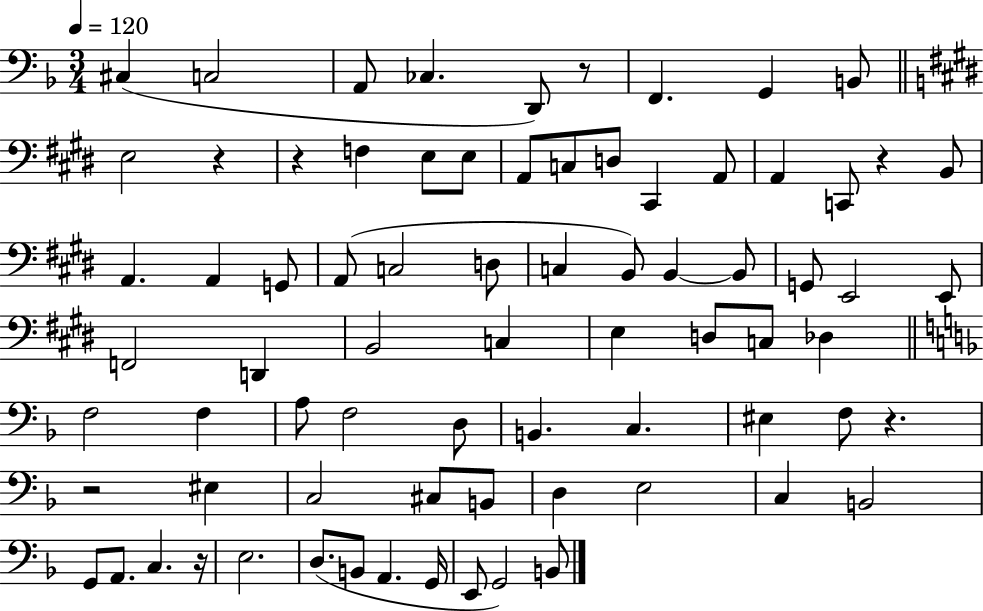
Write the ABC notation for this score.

X:1
T:
M:3/4
L:1/8
Q:1/4=120
K:F clef=bass
(^C,2 =C,4 | A,, _C,3 D,,) z | F,,3 G,,2 =B,, ||
K:E clef=bass
E,4 z2 | z2 =F,2 E, E, | A,, =C, =D, ^C,,2 A,, | A,,2 =C,, z2 B,, |
A,,3 A,,2 =G,, | (A,, =C,4 =D, | =C,2 B,,) B,,2- B,, | =G,, E,,4 E,, |
=F,,4 =D,,2 | B,,4 =C,2 | E,2 =D, =C, _D,2 ||
K:F clef=bass
F,4 F,2 | A, F,4 D, | =B,,3 C,3 | ^E,2 F, z3 |
z4 ^E,2 | C,4 ^C, =B,, | D,2 E,4 | C,2 =B,,4 |
G,, A,,3/2 C,3 z/2 | E,6 | (D,3/2 =B,, A,,3 G,,/2 | E,, G,,4) =B,, |]